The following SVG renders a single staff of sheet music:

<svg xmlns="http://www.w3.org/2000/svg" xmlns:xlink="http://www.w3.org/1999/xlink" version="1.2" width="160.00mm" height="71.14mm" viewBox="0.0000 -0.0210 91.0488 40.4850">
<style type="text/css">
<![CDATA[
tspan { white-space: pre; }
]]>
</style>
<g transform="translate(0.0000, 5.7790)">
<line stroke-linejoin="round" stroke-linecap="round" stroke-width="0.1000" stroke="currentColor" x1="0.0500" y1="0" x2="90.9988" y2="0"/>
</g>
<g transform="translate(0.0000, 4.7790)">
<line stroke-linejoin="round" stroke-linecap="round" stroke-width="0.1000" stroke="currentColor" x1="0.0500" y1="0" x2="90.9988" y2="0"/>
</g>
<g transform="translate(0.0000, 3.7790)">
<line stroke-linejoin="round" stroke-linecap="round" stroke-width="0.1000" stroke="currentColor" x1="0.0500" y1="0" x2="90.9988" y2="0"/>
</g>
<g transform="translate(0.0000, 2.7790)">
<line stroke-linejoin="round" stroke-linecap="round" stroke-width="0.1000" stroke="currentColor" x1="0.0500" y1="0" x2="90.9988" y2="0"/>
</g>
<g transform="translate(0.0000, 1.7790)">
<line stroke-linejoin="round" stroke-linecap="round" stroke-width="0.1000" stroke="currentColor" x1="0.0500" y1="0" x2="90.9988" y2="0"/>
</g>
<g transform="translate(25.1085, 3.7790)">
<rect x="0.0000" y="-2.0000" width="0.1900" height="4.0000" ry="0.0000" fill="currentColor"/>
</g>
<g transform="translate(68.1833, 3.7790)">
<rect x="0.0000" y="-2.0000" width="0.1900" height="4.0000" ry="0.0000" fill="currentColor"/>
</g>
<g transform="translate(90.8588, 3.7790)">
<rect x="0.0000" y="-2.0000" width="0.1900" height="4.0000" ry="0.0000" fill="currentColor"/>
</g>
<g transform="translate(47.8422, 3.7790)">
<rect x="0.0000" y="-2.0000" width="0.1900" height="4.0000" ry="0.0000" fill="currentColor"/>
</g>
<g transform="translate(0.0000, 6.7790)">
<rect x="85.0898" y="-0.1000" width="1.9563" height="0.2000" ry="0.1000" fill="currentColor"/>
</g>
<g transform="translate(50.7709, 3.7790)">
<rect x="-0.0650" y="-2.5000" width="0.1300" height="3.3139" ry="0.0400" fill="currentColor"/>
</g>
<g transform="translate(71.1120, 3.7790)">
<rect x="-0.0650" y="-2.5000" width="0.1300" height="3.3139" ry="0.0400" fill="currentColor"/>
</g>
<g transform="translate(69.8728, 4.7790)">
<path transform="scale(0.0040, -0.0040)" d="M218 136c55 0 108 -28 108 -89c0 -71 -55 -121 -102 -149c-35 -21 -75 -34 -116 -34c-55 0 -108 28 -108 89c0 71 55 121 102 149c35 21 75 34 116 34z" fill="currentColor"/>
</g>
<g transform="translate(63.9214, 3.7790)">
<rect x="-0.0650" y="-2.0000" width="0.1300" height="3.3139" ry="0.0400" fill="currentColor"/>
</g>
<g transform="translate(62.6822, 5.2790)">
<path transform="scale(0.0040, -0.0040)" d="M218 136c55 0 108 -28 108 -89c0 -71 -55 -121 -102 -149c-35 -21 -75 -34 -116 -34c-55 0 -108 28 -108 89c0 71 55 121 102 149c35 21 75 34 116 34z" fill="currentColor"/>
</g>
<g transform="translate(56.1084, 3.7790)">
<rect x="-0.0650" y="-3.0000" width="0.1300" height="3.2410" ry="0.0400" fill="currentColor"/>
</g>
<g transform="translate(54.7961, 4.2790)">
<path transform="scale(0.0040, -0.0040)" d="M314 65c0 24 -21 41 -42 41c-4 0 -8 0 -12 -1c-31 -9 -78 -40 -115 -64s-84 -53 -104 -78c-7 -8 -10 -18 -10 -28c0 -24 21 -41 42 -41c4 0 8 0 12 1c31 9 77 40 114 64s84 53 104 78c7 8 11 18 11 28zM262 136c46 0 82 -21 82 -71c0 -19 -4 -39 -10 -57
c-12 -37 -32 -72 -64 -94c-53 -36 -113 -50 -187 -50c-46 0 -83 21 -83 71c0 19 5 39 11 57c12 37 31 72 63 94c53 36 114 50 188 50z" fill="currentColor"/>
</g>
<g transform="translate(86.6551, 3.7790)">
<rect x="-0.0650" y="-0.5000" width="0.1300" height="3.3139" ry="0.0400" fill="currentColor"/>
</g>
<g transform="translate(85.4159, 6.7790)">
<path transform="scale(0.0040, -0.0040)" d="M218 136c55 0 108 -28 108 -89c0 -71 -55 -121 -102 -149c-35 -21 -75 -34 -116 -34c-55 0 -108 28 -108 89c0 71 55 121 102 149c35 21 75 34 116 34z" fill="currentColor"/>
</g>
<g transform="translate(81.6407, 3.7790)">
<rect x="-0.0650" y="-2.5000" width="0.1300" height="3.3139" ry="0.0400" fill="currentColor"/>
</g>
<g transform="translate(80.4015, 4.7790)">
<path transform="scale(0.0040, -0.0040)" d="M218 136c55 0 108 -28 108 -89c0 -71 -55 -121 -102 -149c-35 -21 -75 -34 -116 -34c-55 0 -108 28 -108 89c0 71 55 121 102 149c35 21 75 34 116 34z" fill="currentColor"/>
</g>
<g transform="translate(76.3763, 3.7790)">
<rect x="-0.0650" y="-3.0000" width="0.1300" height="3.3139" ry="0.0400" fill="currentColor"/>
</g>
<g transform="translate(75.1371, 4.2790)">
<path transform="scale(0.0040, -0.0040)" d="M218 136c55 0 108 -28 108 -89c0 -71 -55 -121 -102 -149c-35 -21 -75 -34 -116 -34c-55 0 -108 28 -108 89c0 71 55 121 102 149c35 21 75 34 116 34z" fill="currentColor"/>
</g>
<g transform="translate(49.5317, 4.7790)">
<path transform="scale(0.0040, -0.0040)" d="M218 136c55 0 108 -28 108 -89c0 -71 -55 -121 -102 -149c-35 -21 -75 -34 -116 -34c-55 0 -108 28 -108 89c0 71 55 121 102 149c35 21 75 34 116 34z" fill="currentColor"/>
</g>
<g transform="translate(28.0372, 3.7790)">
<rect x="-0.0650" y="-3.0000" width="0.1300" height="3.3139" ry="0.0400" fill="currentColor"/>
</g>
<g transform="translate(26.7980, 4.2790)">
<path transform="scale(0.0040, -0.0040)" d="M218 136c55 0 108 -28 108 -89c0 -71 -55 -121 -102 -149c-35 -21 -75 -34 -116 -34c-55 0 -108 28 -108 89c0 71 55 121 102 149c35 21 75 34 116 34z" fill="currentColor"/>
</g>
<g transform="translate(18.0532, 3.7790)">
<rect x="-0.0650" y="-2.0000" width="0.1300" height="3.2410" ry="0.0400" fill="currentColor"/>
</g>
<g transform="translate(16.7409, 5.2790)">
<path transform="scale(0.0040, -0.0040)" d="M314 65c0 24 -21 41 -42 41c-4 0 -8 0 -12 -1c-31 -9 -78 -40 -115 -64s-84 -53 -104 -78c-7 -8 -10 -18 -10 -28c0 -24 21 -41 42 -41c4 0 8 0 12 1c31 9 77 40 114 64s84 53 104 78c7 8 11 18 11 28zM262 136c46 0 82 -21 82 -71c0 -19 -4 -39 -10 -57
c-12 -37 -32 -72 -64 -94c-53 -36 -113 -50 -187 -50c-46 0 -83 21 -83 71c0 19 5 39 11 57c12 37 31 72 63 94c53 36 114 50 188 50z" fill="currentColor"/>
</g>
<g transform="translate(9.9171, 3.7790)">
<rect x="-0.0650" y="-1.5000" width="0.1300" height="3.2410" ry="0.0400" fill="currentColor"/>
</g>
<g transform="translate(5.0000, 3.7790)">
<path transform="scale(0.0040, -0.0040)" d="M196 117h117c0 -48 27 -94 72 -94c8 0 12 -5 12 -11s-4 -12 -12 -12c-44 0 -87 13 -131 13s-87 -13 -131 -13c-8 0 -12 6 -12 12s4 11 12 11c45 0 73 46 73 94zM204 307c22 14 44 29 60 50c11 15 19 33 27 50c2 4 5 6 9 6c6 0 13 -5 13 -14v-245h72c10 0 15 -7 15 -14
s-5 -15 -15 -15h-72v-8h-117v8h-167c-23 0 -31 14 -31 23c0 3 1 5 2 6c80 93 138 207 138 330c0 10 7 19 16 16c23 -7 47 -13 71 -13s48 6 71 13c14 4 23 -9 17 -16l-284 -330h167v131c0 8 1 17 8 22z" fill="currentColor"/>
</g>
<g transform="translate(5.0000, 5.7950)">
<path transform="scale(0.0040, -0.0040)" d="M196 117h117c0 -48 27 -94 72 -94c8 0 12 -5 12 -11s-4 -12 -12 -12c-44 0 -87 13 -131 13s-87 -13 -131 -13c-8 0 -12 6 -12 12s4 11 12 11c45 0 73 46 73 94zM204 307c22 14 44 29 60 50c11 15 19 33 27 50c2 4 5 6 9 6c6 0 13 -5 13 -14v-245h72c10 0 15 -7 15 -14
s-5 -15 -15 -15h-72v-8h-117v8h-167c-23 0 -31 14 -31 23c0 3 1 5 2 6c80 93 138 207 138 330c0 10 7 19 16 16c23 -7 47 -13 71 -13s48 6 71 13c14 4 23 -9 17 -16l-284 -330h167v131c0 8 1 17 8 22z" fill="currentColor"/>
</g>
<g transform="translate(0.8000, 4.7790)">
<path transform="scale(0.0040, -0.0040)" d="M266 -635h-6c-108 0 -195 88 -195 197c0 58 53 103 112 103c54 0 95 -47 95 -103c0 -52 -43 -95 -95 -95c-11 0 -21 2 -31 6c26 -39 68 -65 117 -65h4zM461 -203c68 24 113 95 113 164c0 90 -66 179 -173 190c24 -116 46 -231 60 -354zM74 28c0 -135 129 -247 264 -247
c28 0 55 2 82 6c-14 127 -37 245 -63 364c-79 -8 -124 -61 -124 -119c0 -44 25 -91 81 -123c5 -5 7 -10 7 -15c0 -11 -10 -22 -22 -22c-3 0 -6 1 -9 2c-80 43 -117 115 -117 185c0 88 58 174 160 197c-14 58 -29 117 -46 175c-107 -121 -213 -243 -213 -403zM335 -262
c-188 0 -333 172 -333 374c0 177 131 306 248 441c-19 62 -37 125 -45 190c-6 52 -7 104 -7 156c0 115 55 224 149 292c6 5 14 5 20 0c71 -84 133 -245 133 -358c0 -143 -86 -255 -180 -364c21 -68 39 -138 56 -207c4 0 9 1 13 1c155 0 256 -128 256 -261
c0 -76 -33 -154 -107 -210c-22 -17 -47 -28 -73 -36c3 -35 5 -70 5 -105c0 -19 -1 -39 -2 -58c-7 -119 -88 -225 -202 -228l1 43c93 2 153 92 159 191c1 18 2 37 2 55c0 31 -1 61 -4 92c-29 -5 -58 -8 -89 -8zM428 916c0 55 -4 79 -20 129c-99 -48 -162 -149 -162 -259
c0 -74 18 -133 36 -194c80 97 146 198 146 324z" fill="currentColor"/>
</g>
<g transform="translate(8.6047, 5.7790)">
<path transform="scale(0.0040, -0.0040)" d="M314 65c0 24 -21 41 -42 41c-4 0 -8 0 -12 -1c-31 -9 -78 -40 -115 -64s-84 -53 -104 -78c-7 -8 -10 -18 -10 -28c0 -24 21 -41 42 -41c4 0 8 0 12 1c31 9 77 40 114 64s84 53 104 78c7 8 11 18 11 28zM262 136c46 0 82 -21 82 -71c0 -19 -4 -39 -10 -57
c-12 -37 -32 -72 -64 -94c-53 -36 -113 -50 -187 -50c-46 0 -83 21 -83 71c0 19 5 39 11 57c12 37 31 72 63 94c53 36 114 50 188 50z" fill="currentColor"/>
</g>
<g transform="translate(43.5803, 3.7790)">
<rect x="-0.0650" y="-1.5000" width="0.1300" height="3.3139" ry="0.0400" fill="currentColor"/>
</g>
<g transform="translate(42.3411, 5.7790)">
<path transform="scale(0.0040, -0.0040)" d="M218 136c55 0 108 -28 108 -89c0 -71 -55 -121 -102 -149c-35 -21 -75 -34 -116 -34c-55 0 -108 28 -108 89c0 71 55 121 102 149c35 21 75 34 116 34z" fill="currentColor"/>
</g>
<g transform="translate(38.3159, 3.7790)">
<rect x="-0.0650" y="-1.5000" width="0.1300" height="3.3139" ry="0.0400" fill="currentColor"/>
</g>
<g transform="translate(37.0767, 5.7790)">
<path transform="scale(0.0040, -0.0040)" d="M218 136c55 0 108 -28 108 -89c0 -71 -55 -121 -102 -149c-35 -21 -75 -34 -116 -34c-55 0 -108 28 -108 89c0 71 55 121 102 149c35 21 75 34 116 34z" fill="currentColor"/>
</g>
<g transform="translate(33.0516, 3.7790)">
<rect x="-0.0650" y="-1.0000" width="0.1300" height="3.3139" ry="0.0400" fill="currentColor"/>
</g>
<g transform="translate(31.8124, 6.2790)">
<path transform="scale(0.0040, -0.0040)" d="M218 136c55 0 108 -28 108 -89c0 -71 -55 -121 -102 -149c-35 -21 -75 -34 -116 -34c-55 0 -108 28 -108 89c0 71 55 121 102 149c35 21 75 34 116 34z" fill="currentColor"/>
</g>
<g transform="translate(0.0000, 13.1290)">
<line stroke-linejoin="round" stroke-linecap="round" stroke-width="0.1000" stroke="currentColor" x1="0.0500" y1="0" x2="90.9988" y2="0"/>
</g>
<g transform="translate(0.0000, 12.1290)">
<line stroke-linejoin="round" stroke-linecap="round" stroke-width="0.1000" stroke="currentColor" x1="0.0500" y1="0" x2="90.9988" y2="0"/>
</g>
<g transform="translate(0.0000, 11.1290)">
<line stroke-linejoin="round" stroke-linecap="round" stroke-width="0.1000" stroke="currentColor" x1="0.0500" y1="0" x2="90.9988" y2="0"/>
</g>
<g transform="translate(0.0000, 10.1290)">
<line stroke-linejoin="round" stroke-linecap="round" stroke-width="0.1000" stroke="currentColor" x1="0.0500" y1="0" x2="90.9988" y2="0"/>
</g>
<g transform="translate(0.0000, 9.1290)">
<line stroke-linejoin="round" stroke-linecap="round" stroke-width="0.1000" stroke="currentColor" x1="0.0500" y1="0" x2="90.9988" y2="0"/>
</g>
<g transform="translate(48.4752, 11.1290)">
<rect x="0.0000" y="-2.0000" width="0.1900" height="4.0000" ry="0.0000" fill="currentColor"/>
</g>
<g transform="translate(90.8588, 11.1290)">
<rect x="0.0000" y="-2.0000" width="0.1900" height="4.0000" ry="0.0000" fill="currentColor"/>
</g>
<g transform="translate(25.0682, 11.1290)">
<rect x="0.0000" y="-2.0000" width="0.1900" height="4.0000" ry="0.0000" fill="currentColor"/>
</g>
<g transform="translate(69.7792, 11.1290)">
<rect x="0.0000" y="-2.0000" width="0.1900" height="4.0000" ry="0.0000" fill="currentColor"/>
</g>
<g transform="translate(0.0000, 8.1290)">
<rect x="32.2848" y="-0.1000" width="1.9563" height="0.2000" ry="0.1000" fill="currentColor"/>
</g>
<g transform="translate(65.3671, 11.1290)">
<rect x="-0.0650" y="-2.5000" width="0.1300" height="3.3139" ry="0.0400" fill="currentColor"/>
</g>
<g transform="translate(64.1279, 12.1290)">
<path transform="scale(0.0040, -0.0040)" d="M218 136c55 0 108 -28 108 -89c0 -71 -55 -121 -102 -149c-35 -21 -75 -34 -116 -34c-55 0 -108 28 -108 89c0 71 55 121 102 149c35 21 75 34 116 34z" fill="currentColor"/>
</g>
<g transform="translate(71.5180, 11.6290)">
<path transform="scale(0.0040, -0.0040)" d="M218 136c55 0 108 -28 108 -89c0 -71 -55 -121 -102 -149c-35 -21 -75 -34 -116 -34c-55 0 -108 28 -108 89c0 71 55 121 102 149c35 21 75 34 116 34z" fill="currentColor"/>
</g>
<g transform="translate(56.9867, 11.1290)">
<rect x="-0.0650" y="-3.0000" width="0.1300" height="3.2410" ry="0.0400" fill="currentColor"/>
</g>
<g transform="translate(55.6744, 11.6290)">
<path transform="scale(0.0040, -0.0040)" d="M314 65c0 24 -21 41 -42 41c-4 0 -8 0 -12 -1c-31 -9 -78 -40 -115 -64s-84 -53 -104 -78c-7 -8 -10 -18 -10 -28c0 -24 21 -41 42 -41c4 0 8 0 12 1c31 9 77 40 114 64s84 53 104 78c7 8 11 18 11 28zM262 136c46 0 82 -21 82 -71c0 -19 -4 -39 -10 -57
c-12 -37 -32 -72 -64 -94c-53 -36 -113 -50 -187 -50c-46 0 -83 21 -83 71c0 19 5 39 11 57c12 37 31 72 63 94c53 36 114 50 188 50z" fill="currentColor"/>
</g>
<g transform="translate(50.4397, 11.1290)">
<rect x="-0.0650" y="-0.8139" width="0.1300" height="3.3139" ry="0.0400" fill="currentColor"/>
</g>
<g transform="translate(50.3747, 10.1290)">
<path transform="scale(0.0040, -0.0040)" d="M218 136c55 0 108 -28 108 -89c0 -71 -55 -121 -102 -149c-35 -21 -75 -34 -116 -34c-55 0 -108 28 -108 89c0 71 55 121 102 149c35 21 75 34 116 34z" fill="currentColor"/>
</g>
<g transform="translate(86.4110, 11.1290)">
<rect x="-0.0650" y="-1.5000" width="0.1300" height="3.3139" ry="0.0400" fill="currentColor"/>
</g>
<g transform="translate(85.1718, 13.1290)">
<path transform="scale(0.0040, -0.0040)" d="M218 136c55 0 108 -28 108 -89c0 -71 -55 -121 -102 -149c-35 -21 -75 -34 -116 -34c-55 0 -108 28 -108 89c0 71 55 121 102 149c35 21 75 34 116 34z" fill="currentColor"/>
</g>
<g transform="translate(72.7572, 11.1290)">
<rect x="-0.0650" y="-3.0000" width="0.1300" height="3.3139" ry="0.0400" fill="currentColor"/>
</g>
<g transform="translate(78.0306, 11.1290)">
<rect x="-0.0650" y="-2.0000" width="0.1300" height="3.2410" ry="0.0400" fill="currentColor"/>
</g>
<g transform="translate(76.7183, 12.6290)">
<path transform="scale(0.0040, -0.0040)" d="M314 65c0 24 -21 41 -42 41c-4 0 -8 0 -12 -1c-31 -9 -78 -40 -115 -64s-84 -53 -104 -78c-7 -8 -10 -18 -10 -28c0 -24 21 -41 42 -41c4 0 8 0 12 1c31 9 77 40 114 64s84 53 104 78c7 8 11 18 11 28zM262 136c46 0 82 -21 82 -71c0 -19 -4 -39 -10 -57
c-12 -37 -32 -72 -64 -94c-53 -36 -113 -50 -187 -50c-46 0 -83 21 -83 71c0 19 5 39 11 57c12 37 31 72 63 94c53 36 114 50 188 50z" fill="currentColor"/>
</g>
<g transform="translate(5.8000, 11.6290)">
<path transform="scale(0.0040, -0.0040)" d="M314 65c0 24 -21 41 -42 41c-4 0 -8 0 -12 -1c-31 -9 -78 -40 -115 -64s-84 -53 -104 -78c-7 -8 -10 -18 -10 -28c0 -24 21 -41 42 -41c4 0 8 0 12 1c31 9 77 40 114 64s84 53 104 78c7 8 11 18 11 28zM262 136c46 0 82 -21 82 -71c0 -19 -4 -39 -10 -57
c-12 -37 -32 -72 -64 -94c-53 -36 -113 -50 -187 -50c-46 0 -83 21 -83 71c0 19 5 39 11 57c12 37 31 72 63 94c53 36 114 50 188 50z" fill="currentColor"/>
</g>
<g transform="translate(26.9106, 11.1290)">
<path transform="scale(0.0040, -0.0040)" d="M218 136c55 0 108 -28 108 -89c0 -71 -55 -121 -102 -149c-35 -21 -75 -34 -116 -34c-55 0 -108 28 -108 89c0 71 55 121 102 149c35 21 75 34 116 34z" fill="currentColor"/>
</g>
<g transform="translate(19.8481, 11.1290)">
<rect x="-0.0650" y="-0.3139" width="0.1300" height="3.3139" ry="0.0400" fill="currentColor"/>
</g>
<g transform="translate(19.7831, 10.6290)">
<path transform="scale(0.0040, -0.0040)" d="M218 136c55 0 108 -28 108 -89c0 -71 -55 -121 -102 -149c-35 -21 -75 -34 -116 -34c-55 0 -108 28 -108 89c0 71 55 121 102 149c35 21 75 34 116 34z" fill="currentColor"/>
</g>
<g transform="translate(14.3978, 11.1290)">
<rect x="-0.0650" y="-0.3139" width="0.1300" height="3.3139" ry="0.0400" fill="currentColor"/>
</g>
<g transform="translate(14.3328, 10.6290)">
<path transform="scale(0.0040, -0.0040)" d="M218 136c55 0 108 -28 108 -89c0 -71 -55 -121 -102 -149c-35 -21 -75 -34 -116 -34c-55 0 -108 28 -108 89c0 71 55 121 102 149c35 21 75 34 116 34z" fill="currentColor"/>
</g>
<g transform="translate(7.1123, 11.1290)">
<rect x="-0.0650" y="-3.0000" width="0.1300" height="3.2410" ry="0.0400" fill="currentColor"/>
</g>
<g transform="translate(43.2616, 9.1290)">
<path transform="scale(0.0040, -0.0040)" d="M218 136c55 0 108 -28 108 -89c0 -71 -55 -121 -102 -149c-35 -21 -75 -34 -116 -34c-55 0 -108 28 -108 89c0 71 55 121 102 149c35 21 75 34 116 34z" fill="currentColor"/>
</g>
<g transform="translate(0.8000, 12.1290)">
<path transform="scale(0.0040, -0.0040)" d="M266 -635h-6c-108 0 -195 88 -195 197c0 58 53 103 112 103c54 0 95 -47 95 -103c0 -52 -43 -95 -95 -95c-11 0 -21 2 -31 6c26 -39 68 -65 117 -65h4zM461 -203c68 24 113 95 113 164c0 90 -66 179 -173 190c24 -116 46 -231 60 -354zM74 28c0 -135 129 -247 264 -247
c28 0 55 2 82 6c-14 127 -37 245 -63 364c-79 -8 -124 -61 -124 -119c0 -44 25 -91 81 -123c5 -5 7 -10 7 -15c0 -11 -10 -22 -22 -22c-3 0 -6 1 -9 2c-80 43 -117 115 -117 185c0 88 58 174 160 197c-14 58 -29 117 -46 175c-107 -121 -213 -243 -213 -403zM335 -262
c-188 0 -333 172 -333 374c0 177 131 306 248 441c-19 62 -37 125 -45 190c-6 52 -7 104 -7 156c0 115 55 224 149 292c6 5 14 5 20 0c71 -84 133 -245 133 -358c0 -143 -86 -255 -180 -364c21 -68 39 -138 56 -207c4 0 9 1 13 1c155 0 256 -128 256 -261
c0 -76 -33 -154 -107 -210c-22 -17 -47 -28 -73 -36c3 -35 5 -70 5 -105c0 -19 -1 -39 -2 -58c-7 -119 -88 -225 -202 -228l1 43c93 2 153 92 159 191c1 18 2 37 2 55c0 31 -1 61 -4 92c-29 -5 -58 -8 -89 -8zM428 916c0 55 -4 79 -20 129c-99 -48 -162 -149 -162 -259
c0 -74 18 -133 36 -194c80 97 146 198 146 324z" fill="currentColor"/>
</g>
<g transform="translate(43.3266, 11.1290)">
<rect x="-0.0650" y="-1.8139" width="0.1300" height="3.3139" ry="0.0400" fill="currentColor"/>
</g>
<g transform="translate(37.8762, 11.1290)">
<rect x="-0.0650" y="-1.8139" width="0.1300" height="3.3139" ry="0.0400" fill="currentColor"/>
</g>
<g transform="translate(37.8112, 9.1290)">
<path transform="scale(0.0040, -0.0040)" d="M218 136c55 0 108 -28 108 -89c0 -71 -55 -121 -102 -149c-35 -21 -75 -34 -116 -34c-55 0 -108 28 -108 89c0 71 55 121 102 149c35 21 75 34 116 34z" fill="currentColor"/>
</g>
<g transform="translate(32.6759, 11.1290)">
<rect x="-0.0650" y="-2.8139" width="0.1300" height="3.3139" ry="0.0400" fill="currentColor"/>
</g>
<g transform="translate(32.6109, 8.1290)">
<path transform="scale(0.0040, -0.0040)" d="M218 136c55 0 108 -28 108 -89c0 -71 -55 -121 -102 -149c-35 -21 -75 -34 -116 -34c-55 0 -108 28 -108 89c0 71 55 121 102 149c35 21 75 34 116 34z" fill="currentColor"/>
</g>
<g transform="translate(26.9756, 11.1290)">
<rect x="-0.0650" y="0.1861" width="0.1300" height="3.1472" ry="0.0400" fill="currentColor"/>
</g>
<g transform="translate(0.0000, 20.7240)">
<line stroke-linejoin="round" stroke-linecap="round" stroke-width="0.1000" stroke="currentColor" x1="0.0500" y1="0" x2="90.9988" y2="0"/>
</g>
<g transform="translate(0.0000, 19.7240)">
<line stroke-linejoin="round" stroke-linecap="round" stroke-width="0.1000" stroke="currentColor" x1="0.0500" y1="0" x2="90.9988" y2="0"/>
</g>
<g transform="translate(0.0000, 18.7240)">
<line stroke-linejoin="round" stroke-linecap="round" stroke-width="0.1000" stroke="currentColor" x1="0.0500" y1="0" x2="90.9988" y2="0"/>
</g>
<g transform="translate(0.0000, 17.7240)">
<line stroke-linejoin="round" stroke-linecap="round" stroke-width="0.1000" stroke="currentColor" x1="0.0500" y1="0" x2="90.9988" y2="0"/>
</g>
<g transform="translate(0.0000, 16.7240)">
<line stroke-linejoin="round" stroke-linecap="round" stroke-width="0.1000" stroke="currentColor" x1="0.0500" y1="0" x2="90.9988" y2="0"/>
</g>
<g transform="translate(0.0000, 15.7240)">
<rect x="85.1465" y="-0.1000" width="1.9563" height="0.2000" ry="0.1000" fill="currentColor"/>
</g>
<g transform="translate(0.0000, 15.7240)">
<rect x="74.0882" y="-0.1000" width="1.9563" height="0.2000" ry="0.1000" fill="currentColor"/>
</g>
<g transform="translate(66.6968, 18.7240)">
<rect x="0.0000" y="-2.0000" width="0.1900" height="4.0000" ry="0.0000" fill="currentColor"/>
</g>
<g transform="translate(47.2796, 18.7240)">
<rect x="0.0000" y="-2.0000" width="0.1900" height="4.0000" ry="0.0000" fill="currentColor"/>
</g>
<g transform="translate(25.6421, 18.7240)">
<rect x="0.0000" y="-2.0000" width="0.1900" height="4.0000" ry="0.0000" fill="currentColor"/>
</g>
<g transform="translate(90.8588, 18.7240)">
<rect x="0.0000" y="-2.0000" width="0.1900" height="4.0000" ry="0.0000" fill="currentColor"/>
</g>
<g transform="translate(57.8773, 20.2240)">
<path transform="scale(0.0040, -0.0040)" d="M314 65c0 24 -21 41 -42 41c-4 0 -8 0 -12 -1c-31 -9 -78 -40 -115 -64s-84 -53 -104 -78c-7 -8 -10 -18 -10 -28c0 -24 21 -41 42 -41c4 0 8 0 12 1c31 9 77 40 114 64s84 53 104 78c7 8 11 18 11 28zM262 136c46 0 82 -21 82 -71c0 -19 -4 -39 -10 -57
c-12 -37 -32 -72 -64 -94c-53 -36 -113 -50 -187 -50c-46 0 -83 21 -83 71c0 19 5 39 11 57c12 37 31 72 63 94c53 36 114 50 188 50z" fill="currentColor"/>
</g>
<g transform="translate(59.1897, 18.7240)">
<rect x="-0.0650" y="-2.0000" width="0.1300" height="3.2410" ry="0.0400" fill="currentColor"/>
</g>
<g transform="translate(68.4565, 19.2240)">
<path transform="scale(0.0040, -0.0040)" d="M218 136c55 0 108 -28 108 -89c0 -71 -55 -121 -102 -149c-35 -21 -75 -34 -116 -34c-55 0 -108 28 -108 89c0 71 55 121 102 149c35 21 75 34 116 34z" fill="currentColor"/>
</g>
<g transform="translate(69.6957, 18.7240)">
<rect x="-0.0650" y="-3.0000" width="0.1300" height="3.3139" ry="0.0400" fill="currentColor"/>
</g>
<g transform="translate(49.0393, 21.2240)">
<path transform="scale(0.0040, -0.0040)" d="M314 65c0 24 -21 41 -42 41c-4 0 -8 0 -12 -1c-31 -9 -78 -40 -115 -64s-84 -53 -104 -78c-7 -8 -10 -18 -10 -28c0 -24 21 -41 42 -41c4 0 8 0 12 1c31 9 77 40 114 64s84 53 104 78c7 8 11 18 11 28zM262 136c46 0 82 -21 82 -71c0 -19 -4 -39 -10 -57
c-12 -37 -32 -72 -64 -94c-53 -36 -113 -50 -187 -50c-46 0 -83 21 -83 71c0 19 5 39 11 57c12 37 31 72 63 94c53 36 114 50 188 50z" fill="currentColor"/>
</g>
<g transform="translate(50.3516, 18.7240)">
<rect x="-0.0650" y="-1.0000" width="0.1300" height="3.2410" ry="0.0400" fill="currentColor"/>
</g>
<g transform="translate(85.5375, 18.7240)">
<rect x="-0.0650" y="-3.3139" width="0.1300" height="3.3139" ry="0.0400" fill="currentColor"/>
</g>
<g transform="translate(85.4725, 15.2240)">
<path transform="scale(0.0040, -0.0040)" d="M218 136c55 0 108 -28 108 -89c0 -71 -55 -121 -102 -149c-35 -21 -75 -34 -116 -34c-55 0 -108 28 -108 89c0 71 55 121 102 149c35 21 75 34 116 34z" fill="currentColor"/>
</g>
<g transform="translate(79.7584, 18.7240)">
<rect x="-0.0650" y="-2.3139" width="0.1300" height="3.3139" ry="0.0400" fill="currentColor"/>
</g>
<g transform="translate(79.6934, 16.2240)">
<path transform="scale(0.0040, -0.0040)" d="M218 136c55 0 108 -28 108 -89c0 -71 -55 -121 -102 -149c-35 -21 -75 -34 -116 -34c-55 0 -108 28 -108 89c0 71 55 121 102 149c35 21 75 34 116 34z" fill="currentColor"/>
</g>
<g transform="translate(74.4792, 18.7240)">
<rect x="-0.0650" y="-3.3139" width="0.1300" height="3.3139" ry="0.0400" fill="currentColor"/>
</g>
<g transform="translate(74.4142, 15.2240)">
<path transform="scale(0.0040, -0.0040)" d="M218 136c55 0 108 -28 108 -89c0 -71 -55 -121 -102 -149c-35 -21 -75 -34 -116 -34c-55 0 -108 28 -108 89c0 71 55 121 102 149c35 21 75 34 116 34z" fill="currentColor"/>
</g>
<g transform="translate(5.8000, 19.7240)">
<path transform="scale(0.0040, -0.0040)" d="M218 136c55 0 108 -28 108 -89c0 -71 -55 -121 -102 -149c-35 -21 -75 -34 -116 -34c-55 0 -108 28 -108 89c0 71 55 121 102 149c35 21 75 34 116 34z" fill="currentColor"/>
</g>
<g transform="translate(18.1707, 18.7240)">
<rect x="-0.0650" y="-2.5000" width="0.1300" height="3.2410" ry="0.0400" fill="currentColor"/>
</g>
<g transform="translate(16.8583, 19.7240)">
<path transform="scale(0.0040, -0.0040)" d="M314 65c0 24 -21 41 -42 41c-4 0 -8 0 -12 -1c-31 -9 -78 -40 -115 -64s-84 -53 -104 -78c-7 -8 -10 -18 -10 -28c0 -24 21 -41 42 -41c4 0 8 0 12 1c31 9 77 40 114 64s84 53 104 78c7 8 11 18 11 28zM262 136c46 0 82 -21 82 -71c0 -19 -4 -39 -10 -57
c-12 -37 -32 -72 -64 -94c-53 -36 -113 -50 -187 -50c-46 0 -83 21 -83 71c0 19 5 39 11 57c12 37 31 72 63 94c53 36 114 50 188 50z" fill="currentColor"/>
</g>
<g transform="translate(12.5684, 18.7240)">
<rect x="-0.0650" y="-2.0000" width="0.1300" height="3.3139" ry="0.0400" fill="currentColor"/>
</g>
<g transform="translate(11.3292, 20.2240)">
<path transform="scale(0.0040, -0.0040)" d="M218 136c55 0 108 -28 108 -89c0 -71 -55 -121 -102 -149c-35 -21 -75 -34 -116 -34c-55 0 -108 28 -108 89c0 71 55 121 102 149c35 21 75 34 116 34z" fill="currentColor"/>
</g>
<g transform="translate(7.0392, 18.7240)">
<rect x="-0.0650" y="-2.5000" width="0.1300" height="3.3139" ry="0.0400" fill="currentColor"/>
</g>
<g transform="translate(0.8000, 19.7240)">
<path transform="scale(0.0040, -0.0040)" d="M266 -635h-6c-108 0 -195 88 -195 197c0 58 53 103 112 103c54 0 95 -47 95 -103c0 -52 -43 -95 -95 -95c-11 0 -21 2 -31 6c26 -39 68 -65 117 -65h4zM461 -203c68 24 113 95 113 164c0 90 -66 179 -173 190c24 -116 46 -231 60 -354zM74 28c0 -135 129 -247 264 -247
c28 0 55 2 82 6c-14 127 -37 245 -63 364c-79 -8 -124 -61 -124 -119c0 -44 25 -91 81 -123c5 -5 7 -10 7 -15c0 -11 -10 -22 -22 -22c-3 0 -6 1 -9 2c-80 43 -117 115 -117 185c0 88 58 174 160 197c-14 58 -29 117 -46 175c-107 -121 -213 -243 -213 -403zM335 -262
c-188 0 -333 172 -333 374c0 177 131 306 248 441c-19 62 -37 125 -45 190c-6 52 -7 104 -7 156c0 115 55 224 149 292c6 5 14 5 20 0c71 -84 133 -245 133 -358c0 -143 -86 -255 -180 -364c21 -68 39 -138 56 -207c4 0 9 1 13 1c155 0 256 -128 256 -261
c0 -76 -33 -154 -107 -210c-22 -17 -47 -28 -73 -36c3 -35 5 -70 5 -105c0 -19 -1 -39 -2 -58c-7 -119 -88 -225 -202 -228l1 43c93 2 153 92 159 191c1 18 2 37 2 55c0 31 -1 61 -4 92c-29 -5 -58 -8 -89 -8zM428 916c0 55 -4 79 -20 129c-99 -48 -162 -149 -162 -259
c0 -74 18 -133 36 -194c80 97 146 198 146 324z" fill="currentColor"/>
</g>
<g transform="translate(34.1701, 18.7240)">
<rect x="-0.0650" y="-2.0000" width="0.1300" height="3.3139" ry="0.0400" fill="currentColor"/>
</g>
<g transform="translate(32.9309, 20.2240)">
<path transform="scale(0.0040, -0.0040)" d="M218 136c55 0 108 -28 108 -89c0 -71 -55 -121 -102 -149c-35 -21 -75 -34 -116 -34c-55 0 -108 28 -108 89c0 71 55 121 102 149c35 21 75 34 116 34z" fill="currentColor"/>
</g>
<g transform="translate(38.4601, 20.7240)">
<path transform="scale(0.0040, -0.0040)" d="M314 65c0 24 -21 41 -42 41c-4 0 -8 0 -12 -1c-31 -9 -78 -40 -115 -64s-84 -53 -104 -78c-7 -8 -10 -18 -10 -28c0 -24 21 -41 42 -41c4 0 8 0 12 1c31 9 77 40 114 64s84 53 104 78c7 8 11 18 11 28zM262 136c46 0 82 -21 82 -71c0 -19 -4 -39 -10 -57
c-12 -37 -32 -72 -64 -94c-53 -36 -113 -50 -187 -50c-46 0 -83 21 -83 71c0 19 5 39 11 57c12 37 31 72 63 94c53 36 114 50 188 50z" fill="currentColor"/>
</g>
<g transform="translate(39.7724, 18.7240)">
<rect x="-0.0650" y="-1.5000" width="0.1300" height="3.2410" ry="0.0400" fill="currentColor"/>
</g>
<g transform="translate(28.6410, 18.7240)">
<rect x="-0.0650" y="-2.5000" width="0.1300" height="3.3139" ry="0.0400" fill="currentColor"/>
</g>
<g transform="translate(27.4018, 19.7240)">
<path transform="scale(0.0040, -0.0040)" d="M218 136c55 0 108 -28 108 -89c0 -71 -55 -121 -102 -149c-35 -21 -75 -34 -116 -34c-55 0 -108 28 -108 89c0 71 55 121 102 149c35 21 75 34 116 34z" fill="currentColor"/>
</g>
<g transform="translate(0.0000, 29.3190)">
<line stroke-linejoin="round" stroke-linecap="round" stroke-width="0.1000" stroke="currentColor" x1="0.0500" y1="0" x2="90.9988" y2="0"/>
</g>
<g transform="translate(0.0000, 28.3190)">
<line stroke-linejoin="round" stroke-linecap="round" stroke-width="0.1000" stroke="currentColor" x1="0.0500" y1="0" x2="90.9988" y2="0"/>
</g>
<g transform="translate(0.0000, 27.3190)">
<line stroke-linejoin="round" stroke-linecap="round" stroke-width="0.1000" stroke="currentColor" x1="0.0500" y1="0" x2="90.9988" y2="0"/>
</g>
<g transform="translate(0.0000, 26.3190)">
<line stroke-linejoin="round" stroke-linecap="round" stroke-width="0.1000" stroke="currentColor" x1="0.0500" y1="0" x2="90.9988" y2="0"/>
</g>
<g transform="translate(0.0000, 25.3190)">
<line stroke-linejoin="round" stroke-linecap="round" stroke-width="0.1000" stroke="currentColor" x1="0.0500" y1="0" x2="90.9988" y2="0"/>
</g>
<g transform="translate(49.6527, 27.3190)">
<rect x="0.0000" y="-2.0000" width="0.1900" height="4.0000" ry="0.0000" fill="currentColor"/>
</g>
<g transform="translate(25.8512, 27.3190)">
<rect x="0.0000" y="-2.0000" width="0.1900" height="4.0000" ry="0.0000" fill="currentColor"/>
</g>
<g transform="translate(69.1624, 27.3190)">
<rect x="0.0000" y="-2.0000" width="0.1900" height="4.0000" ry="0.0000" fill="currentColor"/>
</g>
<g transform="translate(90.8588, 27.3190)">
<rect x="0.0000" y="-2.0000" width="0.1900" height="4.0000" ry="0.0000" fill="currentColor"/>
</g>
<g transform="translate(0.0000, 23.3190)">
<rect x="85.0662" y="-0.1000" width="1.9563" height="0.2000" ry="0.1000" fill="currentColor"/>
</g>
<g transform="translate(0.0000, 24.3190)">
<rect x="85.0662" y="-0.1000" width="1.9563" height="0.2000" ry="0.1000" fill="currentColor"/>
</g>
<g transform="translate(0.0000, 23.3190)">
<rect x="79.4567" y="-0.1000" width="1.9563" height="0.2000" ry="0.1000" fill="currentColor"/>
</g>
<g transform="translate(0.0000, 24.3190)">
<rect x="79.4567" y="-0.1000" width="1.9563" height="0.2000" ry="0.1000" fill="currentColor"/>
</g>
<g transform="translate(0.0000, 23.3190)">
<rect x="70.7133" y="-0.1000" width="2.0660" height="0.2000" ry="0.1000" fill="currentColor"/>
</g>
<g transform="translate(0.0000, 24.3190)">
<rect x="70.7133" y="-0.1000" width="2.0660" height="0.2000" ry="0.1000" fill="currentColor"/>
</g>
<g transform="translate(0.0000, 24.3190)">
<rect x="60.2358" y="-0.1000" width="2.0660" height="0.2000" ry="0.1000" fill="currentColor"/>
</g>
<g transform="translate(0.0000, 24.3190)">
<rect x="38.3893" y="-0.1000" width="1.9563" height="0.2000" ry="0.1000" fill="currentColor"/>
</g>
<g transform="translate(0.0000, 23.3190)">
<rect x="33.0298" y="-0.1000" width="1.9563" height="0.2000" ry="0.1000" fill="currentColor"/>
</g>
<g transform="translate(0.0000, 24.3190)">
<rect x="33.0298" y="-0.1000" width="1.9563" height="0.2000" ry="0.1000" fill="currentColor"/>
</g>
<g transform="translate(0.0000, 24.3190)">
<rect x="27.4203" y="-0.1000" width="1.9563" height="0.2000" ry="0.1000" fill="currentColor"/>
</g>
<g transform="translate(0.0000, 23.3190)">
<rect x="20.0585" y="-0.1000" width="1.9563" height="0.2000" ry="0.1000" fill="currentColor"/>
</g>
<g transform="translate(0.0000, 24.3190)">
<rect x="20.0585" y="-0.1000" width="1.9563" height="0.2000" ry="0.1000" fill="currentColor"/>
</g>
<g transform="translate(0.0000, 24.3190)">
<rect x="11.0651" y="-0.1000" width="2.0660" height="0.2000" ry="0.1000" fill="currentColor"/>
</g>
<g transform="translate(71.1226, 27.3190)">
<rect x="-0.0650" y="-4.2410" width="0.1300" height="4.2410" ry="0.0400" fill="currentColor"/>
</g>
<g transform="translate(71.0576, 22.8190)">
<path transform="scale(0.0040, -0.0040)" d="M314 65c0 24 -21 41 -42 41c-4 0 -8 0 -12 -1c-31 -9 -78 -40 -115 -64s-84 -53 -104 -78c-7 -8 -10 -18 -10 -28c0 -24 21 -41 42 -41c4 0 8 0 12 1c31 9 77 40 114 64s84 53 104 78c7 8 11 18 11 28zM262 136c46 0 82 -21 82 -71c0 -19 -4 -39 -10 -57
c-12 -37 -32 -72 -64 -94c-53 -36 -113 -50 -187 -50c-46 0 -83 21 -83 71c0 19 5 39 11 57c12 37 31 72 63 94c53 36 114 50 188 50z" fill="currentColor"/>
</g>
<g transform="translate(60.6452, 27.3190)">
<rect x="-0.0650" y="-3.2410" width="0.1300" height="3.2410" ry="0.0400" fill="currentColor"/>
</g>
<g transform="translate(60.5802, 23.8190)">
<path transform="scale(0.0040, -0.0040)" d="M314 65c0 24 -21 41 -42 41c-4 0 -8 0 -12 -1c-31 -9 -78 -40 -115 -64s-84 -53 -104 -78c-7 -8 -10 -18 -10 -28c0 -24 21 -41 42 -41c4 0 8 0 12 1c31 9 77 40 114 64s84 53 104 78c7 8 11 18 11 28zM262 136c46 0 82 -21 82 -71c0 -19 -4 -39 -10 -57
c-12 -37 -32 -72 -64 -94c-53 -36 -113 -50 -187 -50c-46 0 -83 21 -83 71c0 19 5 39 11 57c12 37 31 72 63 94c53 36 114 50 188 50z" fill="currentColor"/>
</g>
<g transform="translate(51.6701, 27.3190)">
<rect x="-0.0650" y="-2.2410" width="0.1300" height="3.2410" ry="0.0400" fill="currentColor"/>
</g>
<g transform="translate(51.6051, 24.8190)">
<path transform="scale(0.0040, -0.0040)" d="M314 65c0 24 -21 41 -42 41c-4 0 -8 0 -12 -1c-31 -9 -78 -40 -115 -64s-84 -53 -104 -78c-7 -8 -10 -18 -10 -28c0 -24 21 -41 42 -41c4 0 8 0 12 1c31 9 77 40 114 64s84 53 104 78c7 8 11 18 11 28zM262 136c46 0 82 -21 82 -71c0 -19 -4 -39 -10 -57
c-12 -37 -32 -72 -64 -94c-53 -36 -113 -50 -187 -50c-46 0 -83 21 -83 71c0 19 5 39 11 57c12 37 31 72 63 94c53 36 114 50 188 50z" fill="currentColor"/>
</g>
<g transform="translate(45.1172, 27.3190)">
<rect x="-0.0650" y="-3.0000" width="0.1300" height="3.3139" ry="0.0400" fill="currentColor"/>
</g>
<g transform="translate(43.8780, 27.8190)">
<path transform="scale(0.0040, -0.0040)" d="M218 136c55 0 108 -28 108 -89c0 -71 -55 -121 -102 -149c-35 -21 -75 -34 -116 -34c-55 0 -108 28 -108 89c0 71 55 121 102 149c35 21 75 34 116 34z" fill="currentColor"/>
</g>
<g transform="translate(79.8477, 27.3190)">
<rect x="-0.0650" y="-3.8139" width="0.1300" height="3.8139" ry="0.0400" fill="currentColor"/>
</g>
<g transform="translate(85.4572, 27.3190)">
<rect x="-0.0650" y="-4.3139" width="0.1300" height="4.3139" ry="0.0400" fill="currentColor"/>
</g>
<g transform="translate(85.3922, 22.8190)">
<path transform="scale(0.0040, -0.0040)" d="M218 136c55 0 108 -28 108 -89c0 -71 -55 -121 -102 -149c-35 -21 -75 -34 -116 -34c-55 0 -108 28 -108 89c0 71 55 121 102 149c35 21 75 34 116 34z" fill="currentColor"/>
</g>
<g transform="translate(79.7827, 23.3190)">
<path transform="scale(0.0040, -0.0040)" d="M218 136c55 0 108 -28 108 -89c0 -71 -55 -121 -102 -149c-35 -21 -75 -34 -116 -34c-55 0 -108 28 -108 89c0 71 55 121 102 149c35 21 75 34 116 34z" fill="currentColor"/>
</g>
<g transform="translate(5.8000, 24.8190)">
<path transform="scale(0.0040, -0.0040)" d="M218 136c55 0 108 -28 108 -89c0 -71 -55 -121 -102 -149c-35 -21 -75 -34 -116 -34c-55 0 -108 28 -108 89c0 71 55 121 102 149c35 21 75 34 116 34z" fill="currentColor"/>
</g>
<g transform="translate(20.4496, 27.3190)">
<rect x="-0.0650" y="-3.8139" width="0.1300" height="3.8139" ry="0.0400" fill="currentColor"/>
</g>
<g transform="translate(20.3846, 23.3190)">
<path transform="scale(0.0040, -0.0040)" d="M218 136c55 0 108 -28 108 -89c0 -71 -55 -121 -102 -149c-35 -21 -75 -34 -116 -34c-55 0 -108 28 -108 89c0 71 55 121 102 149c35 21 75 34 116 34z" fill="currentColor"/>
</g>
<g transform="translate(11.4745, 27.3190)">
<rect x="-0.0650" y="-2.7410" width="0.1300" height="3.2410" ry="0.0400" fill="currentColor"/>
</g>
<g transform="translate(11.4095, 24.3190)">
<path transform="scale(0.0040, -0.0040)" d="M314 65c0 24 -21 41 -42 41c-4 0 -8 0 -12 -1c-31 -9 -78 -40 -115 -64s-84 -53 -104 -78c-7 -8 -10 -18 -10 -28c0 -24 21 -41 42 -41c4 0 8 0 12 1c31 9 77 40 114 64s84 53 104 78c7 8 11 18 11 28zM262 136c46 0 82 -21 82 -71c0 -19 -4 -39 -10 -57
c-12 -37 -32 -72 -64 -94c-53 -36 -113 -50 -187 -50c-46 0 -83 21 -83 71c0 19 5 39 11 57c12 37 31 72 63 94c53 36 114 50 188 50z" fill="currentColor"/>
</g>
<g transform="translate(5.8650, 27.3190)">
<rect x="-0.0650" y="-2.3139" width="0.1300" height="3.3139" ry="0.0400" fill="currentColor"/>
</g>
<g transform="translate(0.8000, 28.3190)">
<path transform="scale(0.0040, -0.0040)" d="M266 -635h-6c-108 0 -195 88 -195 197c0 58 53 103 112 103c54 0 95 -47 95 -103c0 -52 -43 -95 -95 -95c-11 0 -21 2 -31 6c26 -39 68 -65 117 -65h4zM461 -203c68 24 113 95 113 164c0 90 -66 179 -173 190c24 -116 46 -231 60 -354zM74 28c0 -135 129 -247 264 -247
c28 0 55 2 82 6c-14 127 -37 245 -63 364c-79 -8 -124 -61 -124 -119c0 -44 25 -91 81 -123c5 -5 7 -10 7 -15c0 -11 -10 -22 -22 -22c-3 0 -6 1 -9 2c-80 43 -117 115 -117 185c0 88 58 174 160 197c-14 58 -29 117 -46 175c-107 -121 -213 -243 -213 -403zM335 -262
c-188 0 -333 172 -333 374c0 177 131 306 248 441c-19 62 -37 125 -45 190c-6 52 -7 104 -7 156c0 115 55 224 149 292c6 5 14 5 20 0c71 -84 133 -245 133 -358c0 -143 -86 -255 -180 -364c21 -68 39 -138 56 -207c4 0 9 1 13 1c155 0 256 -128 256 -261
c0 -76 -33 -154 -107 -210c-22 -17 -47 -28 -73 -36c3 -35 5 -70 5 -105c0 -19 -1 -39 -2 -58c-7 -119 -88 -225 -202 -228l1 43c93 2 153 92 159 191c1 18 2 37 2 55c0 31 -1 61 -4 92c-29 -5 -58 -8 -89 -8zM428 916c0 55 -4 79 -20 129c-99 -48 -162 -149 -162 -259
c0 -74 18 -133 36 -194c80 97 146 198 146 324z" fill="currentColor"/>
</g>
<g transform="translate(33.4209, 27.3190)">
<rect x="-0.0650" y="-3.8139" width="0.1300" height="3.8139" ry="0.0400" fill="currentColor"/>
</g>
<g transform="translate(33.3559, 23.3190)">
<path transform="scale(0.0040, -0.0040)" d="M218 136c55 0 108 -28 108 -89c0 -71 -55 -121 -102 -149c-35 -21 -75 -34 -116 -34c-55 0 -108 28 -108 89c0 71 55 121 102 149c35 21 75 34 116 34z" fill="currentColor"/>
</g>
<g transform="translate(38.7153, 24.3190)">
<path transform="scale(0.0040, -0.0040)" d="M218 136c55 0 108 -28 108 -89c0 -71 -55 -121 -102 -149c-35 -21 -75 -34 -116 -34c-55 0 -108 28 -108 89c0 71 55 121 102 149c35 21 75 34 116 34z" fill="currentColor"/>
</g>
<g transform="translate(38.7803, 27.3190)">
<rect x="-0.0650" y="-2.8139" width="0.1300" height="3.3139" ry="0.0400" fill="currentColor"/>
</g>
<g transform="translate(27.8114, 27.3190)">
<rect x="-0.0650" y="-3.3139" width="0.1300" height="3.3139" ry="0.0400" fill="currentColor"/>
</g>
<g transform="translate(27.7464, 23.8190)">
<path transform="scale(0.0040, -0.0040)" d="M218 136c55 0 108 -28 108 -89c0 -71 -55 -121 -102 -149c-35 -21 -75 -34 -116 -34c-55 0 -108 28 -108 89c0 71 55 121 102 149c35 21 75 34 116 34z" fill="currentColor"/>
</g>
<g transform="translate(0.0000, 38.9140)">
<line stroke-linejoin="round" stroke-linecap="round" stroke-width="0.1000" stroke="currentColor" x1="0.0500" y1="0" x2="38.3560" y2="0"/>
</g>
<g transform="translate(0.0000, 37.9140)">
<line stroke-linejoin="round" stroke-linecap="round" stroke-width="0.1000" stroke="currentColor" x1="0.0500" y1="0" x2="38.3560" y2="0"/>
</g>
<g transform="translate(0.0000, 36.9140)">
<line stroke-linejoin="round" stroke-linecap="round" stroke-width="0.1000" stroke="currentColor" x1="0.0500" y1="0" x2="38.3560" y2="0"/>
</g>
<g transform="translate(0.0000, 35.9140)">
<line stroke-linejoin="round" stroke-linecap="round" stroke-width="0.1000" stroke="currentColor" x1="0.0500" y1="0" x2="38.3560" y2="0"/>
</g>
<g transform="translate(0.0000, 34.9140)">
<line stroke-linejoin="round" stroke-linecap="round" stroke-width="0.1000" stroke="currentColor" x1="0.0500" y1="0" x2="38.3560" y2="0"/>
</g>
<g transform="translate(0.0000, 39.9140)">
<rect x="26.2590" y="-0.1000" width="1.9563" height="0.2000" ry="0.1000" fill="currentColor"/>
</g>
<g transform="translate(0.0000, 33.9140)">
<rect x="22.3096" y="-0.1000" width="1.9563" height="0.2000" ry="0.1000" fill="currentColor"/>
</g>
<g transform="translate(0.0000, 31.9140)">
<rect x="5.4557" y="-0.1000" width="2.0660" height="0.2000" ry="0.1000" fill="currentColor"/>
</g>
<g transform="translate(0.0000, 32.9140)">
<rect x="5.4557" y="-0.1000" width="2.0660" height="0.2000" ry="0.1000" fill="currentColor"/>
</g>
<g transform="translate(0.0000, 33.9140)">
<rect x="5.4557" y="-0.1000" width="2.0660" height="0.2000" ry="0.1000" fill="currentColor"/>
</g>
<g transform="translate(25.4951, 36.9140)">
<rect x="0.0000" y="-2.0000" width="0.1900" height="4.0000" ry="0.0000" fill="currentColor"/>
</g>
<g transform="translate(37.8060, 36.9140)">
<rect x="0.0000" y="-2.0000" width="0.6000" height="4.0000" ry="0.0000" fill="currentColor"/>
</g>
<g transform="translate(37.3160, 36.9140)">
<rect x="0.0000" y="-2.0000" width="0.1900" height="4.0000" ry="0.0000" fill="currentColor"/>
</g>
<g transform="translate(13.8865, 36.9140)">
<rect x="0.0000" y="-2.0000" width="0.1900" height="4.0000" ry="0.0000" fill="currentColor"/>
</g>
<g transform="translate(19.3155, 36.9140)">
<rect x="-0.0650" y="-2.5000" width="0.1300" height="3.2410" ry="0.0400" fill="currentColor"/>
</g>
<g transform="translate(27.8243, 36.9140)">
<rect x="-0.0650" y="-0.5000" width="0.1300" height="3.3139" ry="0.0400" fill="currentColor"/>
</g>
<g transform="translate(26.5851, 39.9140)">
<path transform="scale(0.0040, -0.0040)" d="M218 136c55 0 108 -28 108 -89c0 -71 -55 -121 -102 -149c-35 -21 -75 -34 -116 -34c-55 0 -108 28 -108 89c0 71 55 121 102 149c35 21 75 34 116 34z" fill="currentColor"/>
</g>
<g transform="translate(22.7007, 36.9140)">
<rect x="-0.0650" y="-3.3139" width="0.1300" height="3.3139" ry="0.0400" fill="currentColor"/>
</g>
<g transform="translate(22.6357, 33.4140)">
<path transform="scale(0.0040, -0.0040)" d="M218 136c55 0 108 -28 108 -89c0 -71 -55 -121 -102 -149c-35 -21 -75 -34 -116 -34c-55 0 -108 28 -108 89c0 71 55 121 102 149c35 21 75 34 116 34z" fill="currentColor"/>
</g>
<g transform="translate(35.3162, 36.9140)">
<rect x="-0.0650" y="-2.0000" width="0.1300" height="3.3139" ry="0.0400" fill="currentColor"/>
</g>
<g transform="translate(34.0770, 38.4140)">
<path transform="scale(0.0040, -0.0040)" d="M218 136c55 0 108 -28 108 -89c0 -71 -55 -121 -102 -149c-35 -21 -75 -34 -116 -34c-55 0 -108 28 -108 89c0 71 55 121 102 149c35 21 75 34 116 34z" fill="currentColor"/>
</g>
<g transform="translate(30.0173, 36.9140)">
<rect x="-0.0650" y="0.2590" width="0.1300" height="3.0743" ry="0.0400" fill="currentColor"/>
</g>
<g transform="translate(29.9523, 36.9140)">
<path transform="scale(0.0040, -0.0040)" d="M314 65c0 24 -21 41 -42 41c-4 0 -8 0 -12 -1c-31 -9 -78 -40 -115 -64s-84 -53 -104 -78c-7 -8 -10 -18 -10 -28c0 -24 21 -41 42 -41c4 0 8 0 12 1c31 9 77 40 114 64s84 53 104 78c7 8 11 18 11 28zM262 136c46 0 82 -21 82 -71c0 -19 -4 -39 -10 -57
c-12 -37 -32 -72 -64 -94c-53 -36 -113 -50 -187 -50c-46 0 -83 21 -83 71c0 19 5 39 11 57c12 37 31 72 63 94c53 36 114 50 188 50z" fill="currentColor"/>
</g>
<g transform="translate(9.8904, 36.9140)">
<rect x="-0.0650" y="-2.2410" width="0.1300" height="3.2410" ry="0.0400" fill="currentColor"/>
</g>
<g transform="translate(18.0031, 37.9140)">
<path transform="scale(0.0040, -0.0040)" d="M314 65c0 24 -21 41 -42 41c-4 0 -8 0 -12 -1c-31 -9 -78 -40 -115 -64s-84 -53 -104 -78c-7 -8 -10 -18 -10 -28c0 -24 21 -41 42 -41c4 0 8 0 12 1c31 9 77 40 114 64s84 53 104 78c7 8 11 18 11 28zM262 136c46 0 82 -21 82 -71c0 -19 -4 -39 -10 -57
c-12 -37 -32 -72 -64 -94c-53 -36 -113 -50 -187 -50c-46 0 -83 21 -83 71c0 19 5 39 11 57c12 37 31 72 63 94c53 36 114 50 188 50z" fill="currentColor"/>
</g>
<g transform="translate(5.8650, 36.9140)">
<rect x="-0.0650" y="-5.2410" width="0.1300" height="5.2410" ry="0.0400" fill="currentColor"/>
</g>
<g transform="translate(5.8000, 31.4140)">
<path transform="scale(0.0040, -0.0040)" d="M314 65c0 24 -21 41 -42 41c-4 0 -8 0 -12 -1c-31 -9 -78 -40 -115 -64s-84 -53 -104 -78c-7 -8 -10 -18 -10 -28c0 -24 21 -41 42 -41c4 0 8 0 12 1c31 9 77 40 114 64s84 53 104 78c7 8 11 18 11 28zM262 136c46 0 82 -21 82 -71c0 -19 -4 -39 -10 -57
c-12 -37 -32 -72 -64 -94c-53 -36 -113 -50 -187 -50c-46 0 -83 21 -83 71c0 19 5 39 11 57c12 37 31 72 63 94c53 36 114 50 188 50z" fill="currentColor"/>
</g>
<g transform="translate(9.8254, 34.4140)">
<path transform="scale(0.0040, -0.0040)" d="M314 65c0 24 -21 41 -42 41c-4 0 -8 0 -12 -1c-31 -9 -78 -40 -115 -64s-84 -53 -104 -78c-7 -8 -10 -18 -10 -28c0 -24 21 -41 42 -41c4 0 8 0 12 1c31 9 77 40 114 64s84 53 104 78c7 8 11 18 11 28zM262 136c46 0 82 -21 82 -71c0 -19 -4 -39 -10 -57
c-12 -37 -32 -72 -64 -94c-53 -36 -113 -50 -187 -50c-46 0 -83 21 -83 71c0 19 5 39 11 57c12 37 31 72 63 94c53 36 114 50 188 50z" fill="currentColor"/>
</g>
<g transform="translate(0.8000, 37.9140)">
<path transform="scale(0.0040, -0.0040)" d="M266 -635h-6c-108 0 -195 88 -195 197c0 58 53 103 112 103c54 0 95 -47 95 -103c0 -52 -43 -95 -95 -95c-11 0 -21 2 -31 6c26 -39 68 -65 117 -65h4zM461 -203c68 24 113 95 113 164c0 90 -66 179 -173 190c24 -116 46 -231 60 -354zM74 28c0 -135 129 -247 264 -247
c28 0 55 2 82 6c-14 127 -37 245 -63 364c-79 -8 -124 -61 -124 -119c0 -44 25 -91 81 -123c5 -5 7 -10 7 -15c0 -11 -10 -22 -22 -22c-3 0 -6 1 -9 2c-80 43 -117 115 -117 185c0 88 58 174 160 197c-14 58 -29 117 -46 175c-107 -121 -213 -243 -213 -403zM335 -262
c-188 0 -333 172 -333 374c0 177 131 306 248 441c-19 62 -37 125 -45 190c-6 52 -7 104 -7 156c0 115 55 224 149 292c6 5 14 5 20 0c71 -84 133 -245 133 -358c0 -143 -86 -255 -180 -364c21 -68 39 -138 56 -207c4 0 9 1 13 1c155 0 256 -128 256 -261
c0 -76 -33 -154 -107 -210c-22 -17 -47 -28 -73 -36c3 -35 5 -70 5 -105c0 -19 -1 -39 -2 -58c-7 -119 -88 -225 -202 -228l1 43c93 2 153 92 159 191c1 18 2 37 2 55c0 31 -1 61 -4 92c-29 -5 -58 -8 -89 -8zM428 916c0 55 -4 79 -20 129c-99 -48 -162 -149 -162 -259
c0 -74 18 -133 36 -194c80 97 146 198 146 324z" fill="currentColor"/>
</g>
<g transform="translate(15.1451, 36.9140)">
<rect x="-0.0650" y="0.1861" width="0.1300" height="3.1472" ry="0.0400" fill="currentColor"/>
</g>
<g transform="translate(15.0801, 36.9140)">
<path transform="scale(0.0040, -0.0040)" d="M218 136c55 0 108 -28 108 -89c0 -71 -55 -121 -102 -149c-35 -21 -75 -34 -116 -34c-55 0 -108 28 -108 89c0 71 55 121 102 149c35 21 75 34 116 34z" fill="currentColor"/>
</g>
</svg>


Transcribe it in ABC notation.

X:1
T:
M:4/4
L:1/8
K:C
E4 F4 | A2 D2 E2 E2 | G2 A4 F2 | G2 A2 G2 C2 |
A4 c2 c2 | B2 a2 f2 f2 | d2 A4 G2 | A2 F4 E2 |
G2 F2 G4 | G2 F2 E4 | D4 F4 | A2 b2 g2 b2 |
g2 a4 c'2 | b2 c'2 a2 A2 | g4 b4 | d'4 c'2 d'2 |
f'4 g4 | B2 G4 b2 | C2 B4 F2 |]